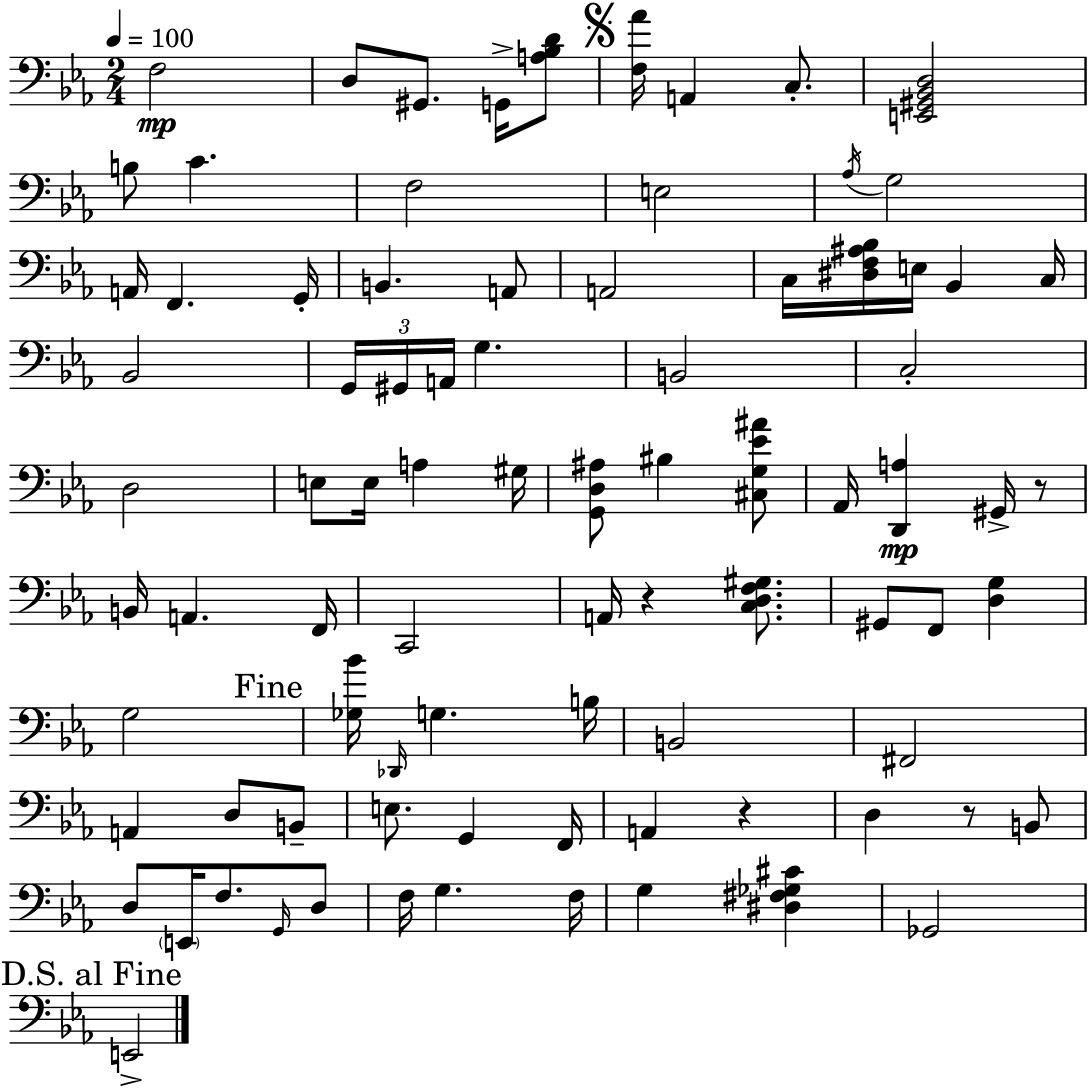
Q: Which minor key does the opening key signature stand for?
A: C minor